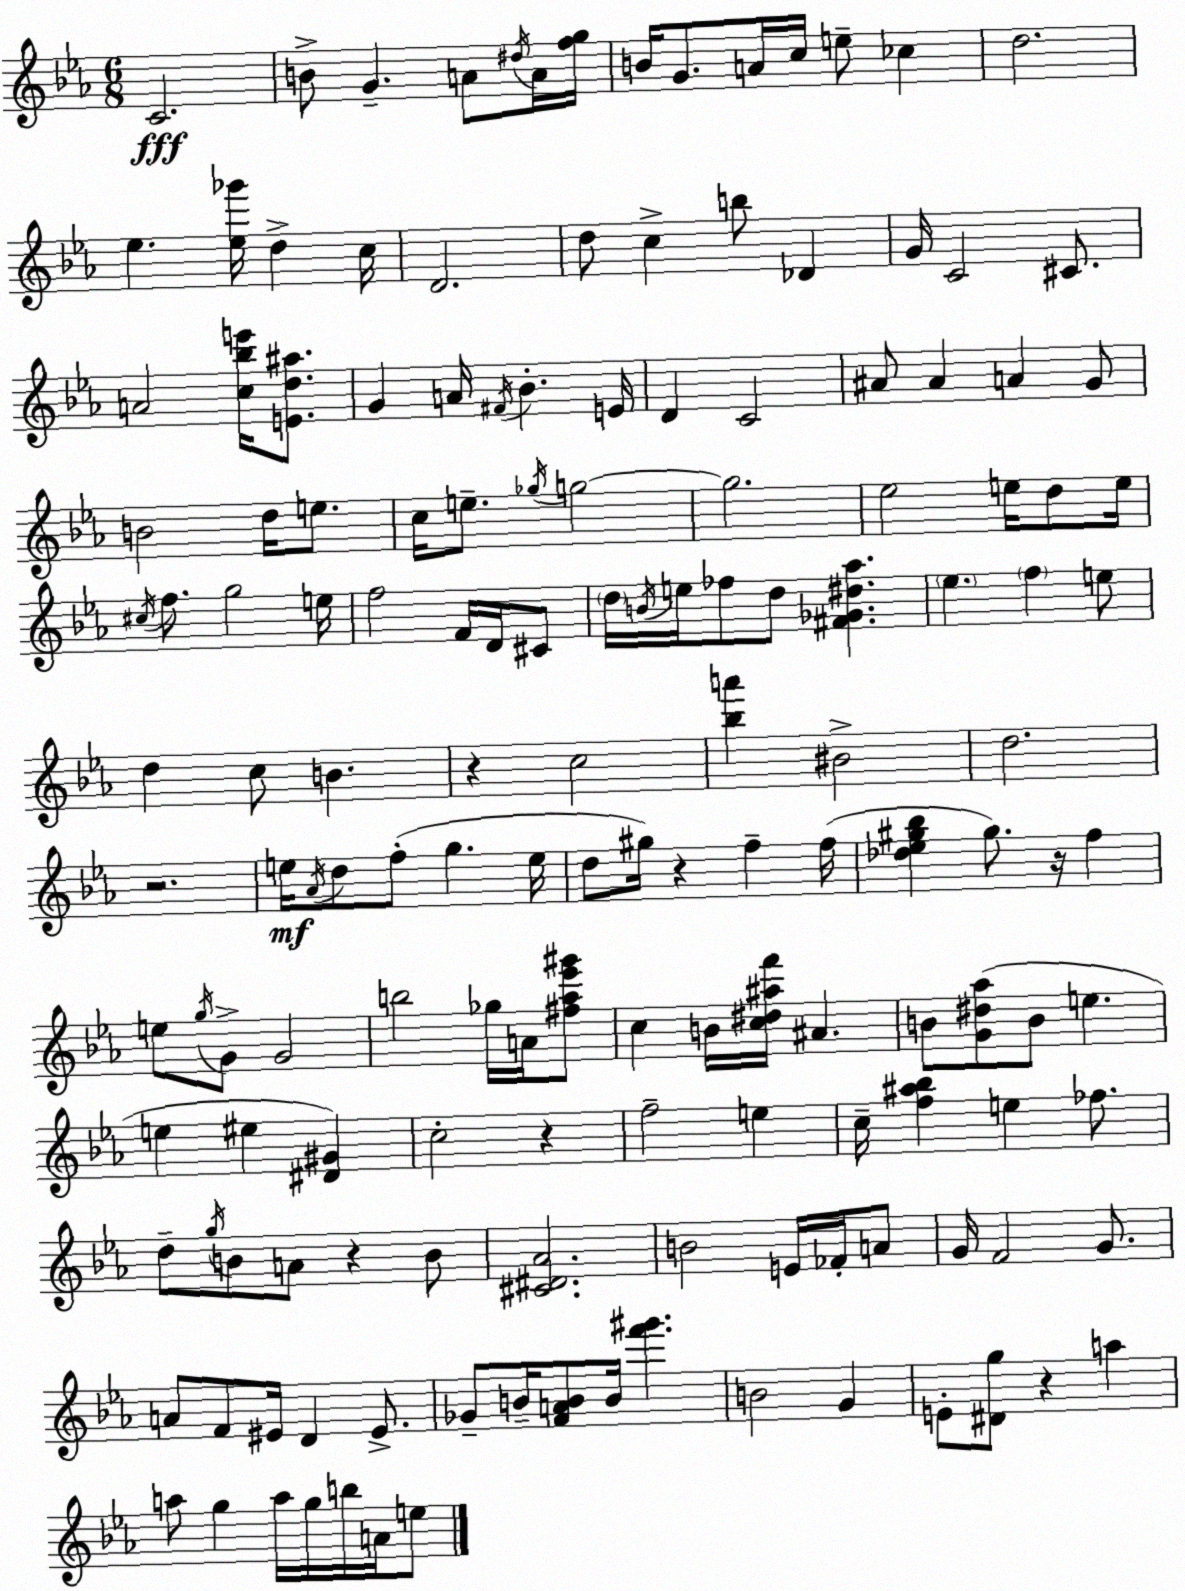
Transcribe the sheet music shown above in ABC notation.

X:1
T:
M:6/8
L:1/8
K:Eb
!fff!C6 | !accent!=B !tenuto!G3 =A {/^d/2} =A/2 [fg]/2 | =B/2 G3/2 =A/2 c/2 !tenuto!=e _c2 | d6 |
e3 [e_g']/2 !accent!d2 c/2 | D6 | d !accent!c2 =b _D2 | G/2 C4 ^C3/2 |
=A4 [cb=e']/2 [=Ed^a]3/2 | G2 =A/2 {/^F/2} .B3 =E/2 | D2 C4 | ^A ^A2 =A2 G |
=B4 d/2 =e3/2 | c/2 !tenuto!=e3/2 {/_g/2} =g4- | g6 | e4 =e/2 d =e/2 |
{/^c/2} f3/2 g4 =e/2 | f4 F/2 D/2 ^C | d/2 {/=B/2} =e/2 _f d [^F_G^da]3 | e3 f2 =e |
d2 c =B3 | z2 c4 | [b=a']2 !accent!^B4 | d6 |
z6 | !mf!=e/2 {/A/2} d (.f g3 =e/2 | d ^g/2) z2 !tenuto!f2 (f/2 | [_de^gb]2 ^g3/2) z/2 f2 |
=e {/g/2} !accent!G G4 | =b4 _g/2 =A/2 [^f_ae'^g'] | c2 =B/2 [c^d^af']/2 ^A3 | =B ([G^da] =B =e3 |
=e2 ^e2 [^D^G]2) | .c4 z2 | !tenuto!f4 =e2 | !tenuto!c/2 [f^ab]2 =e2 _f3/2 |
!tenuto!d {/g/2} =B =A z2 =B | [^C^DA]6 | =B4 =E/2 ._F/2 =A | G/2 F4 G3/2 |
=A F ^E/2 D2 !accent!^E3/2 | !tenuto!_G !tenuto!=B/2 [F=A=B] =B/2 [f'^g']3 | =B4 G2 | .=E [^Dg] z2 =a2 |
=a g2 =a/2 g/2 =b/2 =A/2 =e |]